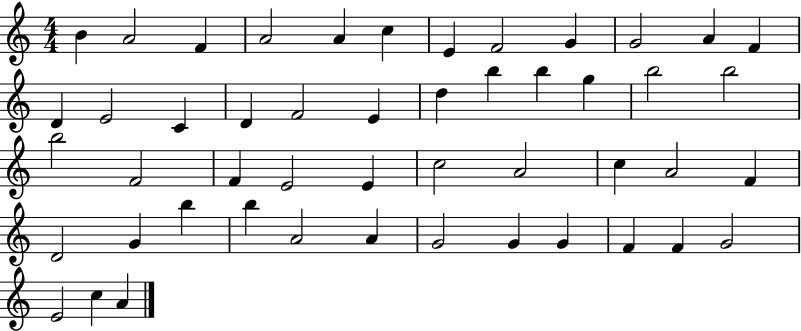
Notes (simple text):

B4/q A4/h F4/q A4/h A4/q C5/q E4/q F4/h G4/q G4/h A4/q F4/q D4/q E4/h C4/q D4/q F4/h E4/q D5/q B5/q B5/q G5/q B5/h B5/h B5/h F4/h F4/q E4/h E4/q C5/h A4/h C5/q A4/h F4/q D4/h G4/q B5/q B5/q A4/h A4/q G4/h G4/q G4/q F4/q F4/q G4/h E4/h C5/q A4/q